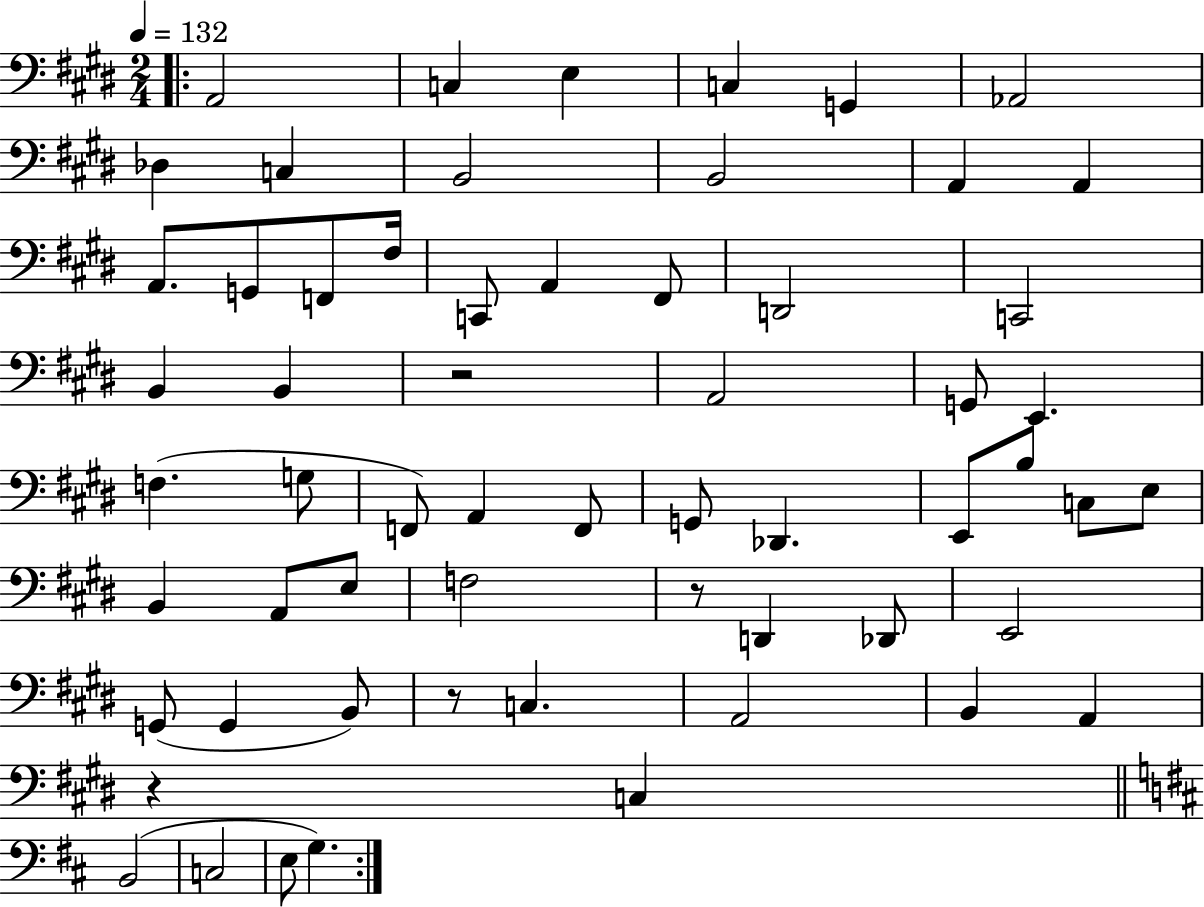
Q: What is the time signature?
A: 2/4